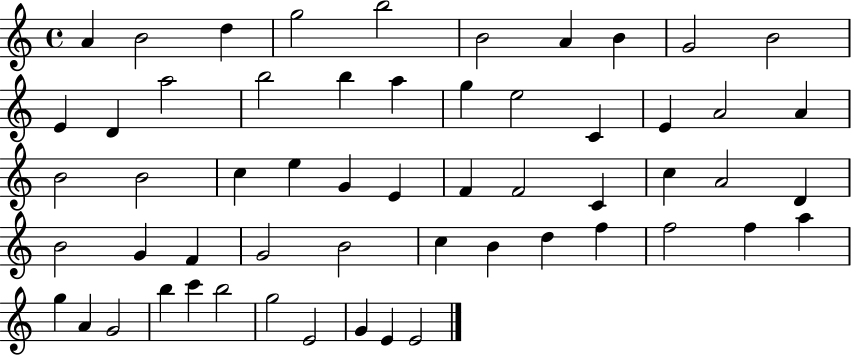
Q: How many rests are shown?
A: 0